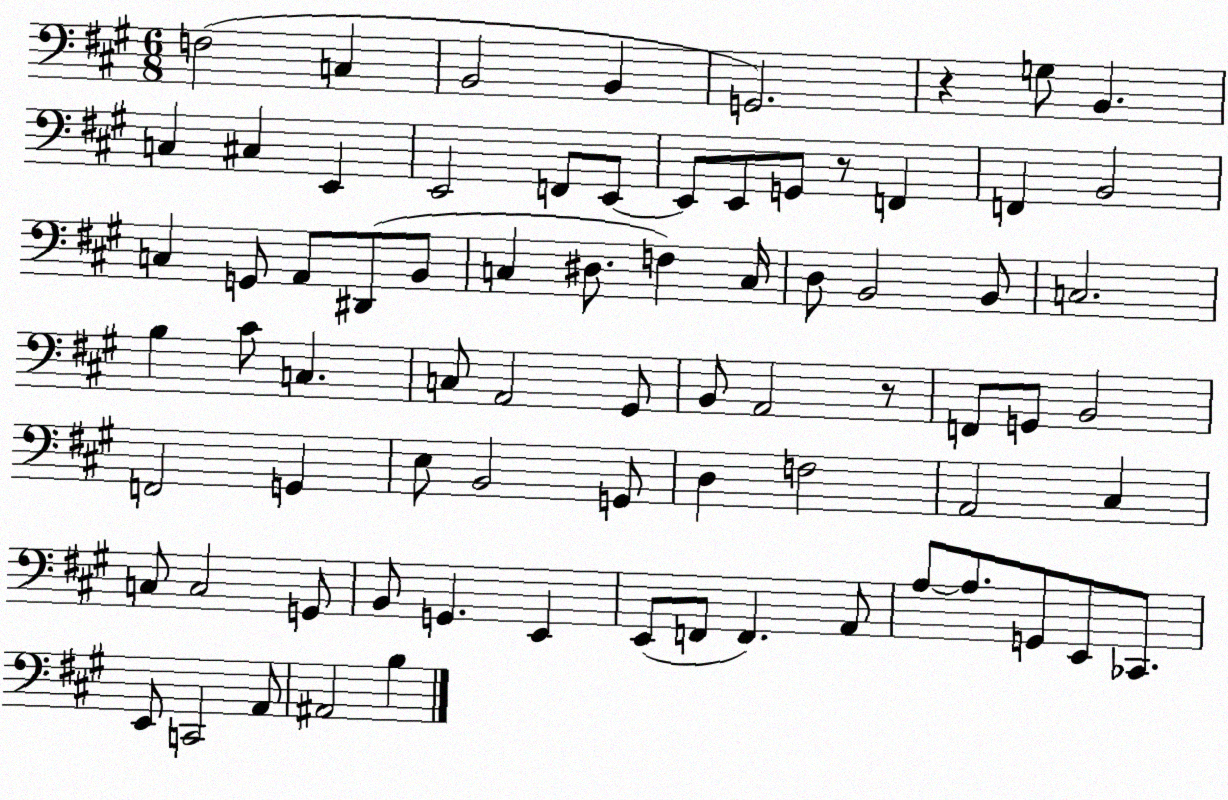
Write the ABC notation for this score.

X:1
T:
M:6/8
L:1/8
K:A clef=bass
(=F,4 =C,2 | B,,4 B,,2 | =G,,6) | z2 =G, B,,3 |
=C,2 ^C,2 E,,2 | E,,4 =F,, E,,- | E,, E,, =G,, z =F,,2 | =F,,2 B,,4 |
=C,2 =G,, A,, (^D,, B,, | =C,2 ^D,3/2 =F,2) =C,/2 | D, B,,4 B,, | =C,6 |
B,2 C =C,3 | =C, A,,4 G,, | B,, A,,4 z | =F,, =G,, B,,4 |
=F,,4 =G,,2 | E, B,,4 =G,, | D,2 =F,4 | A,,4 C,2 |
=C, =C,4 =G,, | B,, =G,,3 E,,2 | (E,, =F,, =F,,3) A,, | A,- A,3/2 =G,, E,, _C,,3/2 |
E,, =C,,4 A,, | ^A,,4 B,2 |]